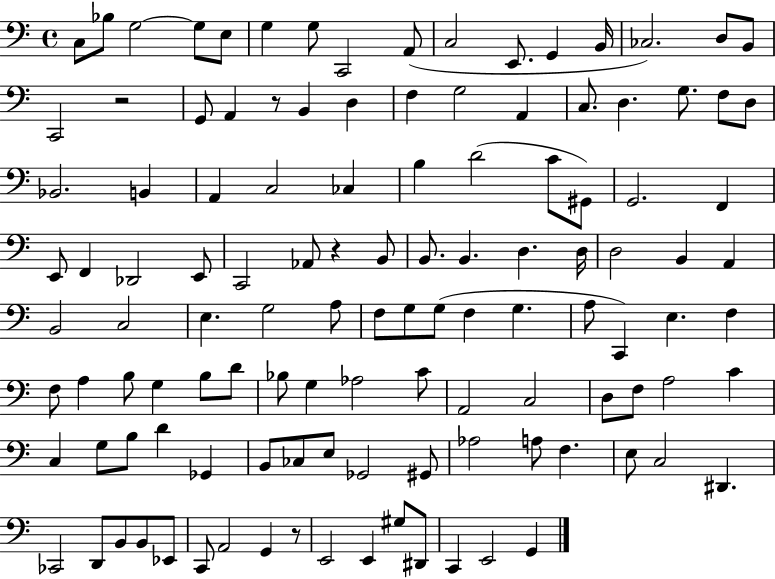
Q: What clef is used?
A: bass